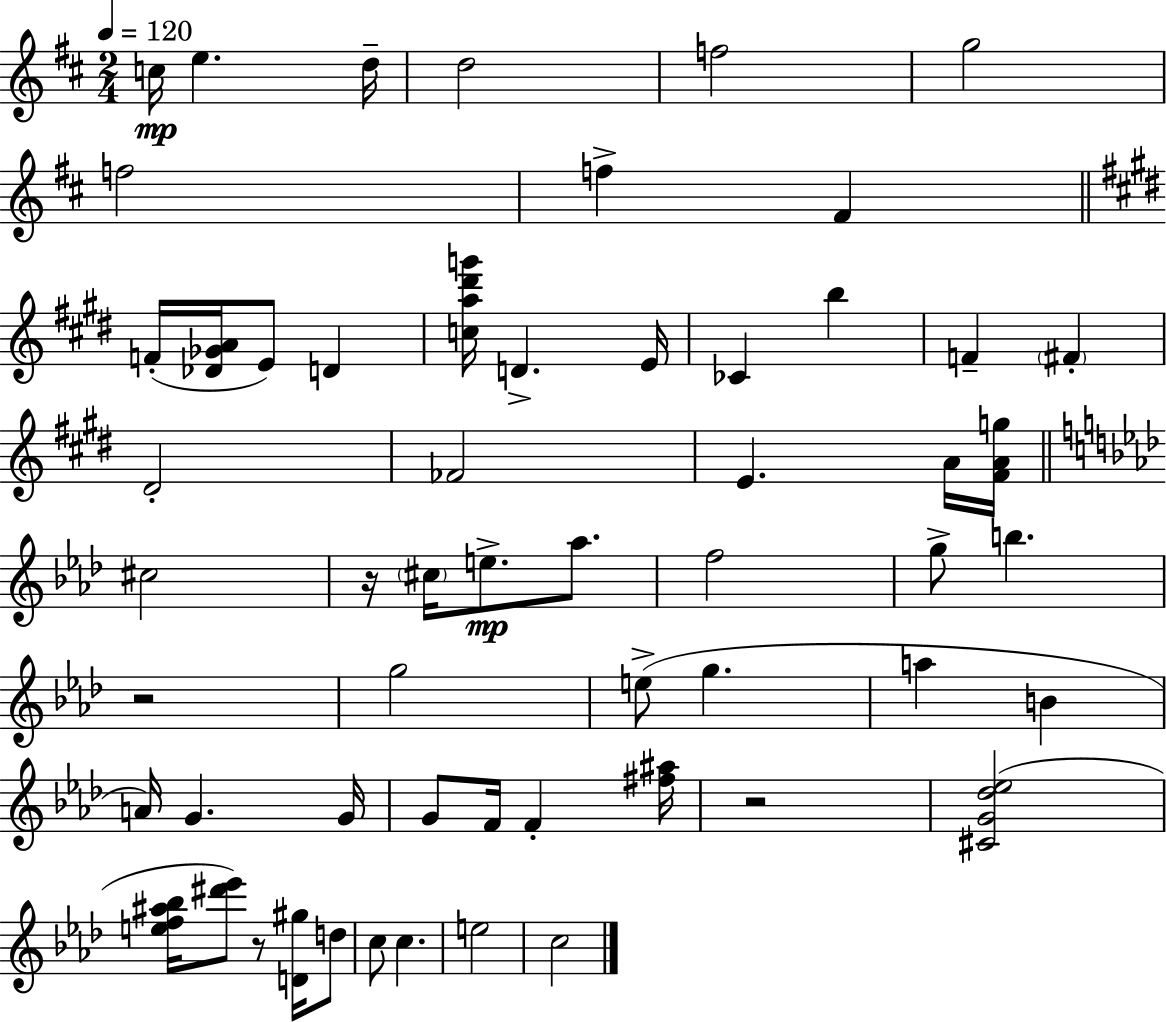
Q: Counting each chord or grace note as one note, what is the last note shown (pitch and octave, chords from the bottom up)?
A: C5